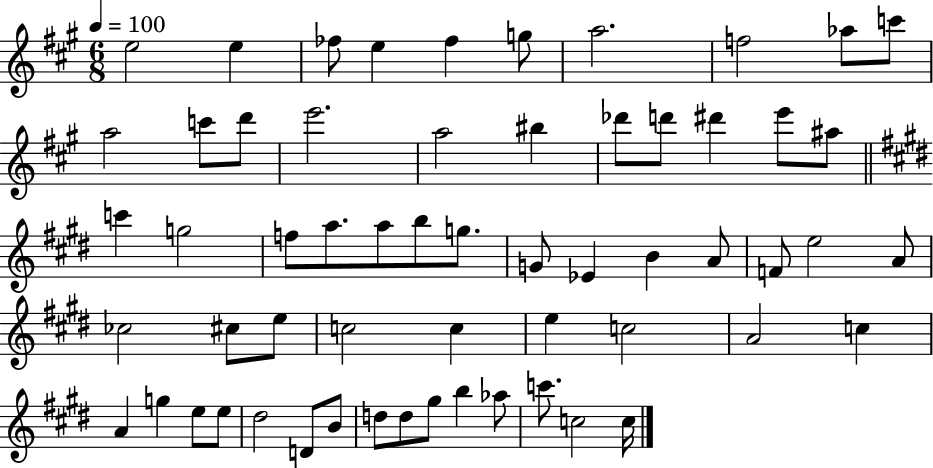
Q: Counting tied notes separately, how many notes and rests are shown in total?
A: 59